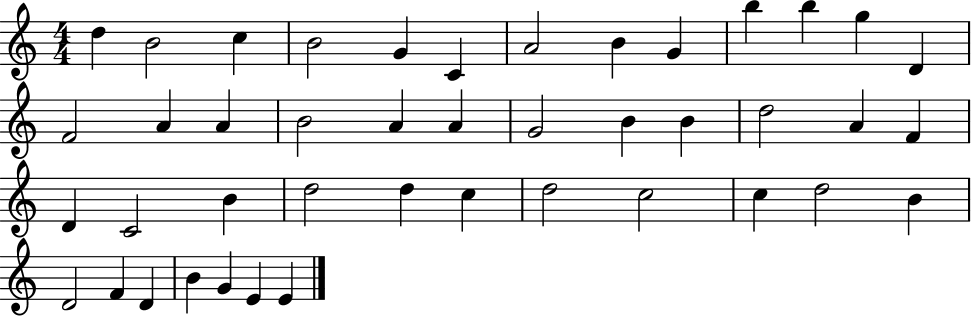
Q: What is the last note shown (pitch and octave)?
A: E4